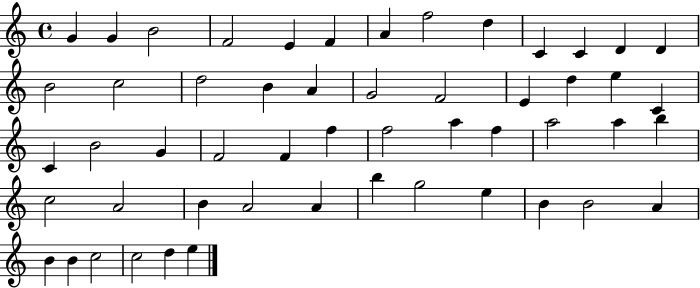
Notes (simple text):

G4/q G4/q B4/h F4/h E4/q F4/q A4/q F5/h D5/q C4/q C4/q D4/q D4/q B4/h C5/h D5/h B4/q A4/q G4/h F4/h E4/q D5/q E5/q C4/q C4/q B4/h G4/q F4/h F4/q F5/q F5/h A5/q F5/q A5/h A5/q B5/q C5/h A4/h B4/q A4/h A4/q B5/q G5/h E5/q B4/q B4/h A4/q B4/q B4/q C5/h C5/h D5/q E5/q